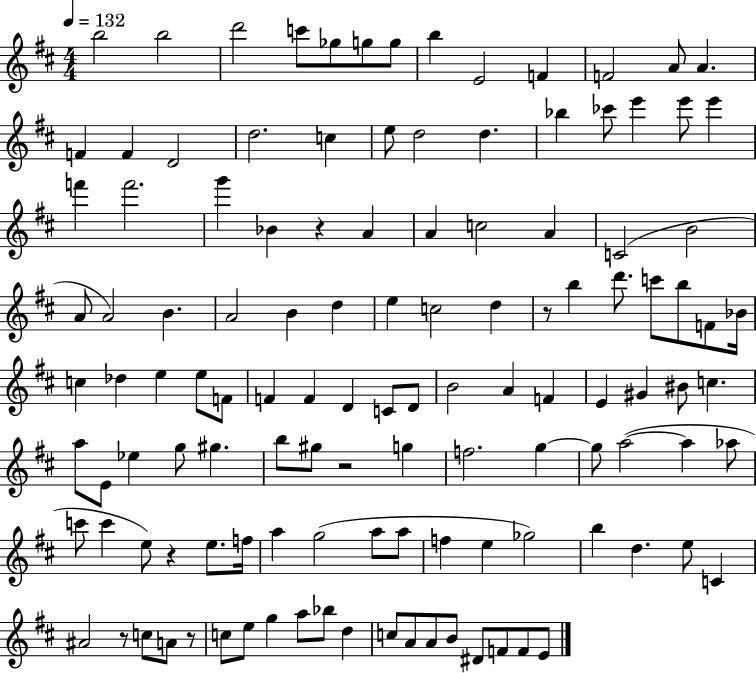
{
  \clef treble
  \numericTimeSignature
  \time 4/4
  \key d \major
  \tempo 4 = 132
  b''2 b''2 | d'''2 c'''8 ges''8 g''8 g''8 | b''4 e'2 f'4 | f'2 a'8 a'4. | \break f'4 f'4 d'2 | d''2. c''4 | e''8 d''2 d''4. | bes''4 ces'''8 e'''4 e'''8 e'''4 | \break f'''4 f'''2. | g'''4 bes'4 r4 a'4 | a'4 c''2 a'4 | c'2( b'2 | \break a'8 a'2) b'4. | a'2 b'4 d''4 | e''4 c''2 d''4 | r8 b''4 d'''8. c'''8 b''8 f'8 bes'16 | \break c''4 des''4 e''4 e''8 f'8 | f'4 f'4 d'4 c'8 d'8 | b'2 a'4 f'4 | e'4 gis'4 bis'8 c''4. | \break a''8 e'8 ees''4 g''8 gis''4. | b''8 gis''8 r2 g''4 | f''2. g''4~ | g''8 a''2~( a''4 aes''8 | \break c'''8 c'''4 e''8) r4 e''8. f''16 | a''4 g''2( a''8 a''8 | f''4 e''4 ges''2) | b''4 d''4. e''8 c'4 | \break ais'2 r8 c''8 a'8 r8 | c''8 e''8 g''4 a''8 bes''8 d''4 | c''8 a'8 a'8 b'8 dis'8 f'8 f'8 e'8 | \bar "|."
}